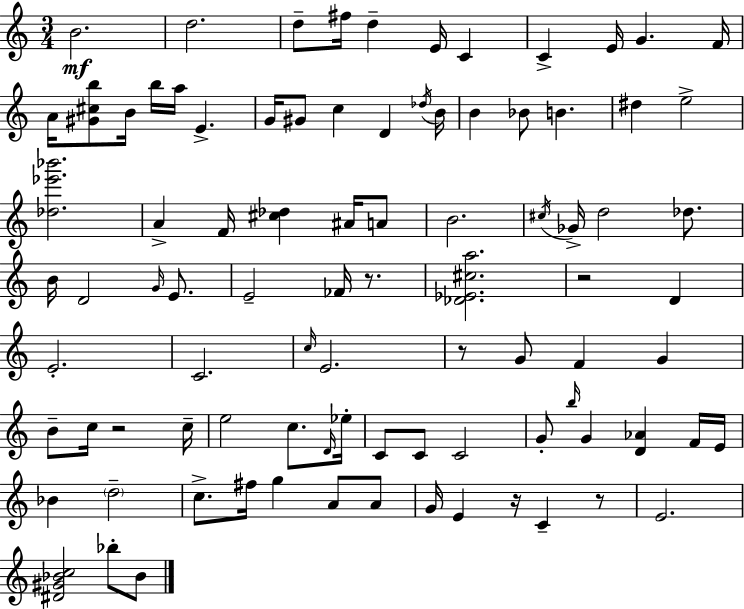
X:1
T:
M:3/4
L:1/8
K:C
!mf!B6 | d6 | !tenuto!d ^f/2 !tenuto!d2 E/2 C2 | !accent!C2 E/2 G3 F/2 |
A/2 [^G^cb] B/2 b/2 a/2 !accent!E3 | G/2 ^G c2 D2 {/_d/2} B/2 | B2 _B =B3 | ^d2 !accent!e4 |
[_d_e'_b']6 | !accent!A2 F/2 [^c_d]2 ^A/2 =A | B6 | {/^c/2} !accent!_G/2 d4 _d3/2 |
B/2 D4 {G/2} E3/2 | !tenuto!E4 _F/2 z3/2 | [_D_E^ca]6 | z4 D2 |
.E6 | C6 | {c/2} E6 | z G F2 G2 |
!tenuto!B c/2 z4 !tenuto!c/2 | e4 c3/2 {D/2} ._e/2 | C C C4 | .G {b/2} G2 [D_A]2 F/2 E/2 |
_B2 !tenuto!d4 | !accent!c3/2 ^f/2 g2 A A | G/2 E2 z/2 !tenuto!C2 z | E6 |
[^D^G_Bc]4 ._b _B |]